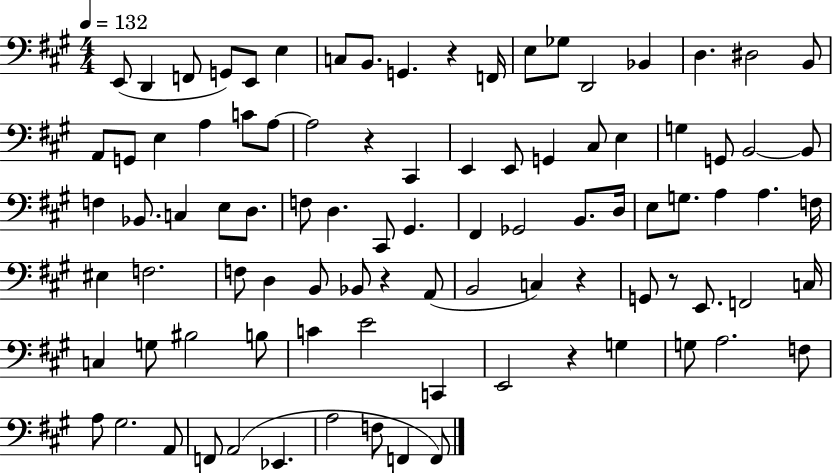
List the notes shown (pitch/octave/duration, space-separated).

E2/e D2/q F2/e G2/e E2/e E3/q C3/e B2/e. G2/q. R/q F2/s E3/e Gb3/e D2/h Bb2/q D3/q. D#3/h B2/e A2/e G2/e E3/q A3/q C4/e A3/e A3/h R/q C#2/q E2/q E2/e G2/q C#3/e E3/q G3/q G2/e B2/h B2/e F3/q Bb2/e. C3/q E3/e D3/e. F3/e D3/q. C#2/e G#2/q. F#2/q Gb2/h B2/e. D3/s E3/e G3/e. A3/q A3/q. F3/s E#3/q F3/h. F3/e D3/q B2/e Bb2/e R/q A2/e B2/h C3/q R/q G2/e R/e E2/e. F2/h C3/s C3/q G3/e B#3/h B3/e C4/q E4/h C2/q E2/h R/q G3/q G3/e A3/h. F3/e A3/e G#3/h. A2/e F2/e A2/h Eb2/q. A3/h F3/e F2/q F2/e